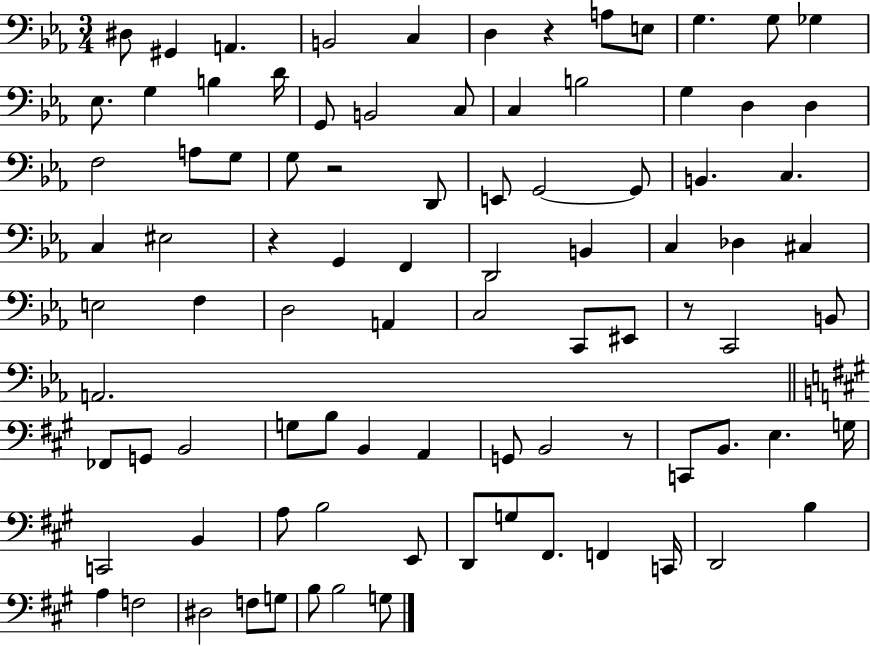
D#3/e G#2/q A2/q. B2/h C3/q D3/q R/q A3/e E3/e G3/q. G3/e Gb3/q Eb3/e. G3/q B3/q D4/s G2/e B2/h C3/e C3/q B3/h G3/q D3/q D3/q F3/h A3/e G3/e G3/e R/h D2/e E2/e G2/h G2/e B2/q. C3/q. C3/q E#3/h R/q G2/q F2/q D2/h B2/q C3/q Db3/q C#3/q E3/h F3/q D3/h A2/q C3/h C2/e E#2/e R/e C2/h B2/e A2/h. Fb2/e G2/e B2/h G3/e B3/e B2/q A2/q G2/e B2/h R/e C2/e B2/e. E3/q. G3/s C2/h B2/q A3/e B3/h E2/e D2/e G3/e F#2/e. F2/q C2/s D2/h B3/q A3/q F3/h D#3/h F3/e G3/e B3/e B3/h G3/e